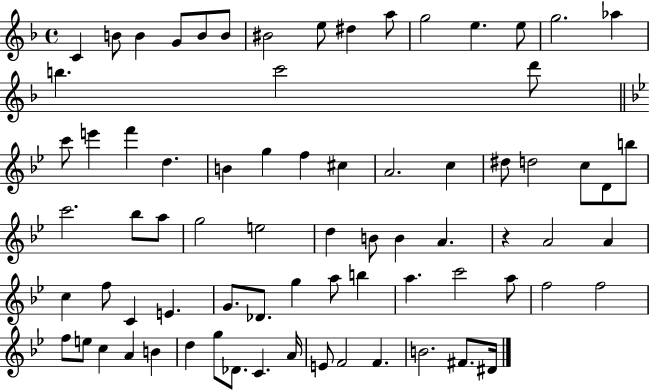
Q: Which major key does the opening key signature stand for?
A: F major